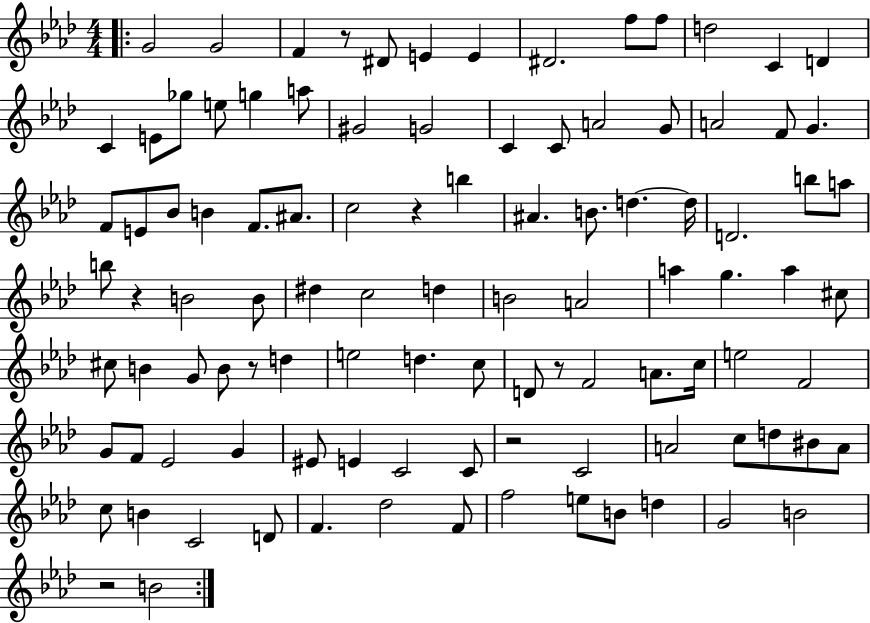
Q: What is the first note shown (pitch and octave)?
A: G4